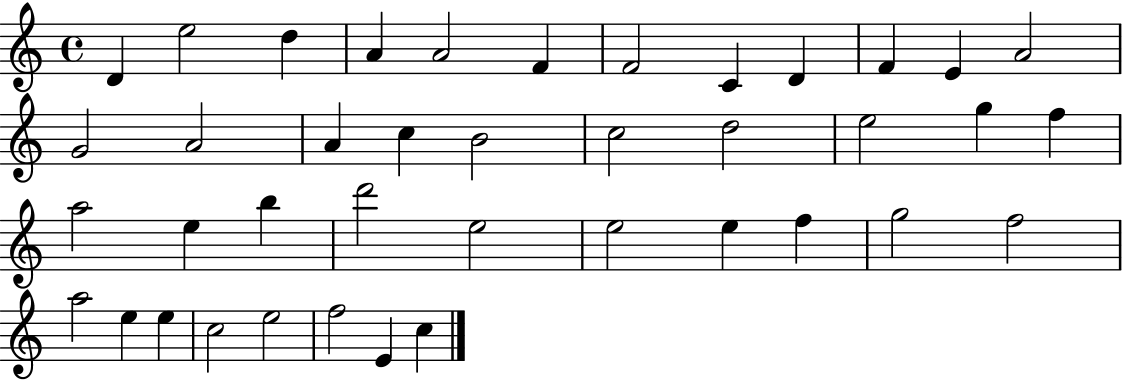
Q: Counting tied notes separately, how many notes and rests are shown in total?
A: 40